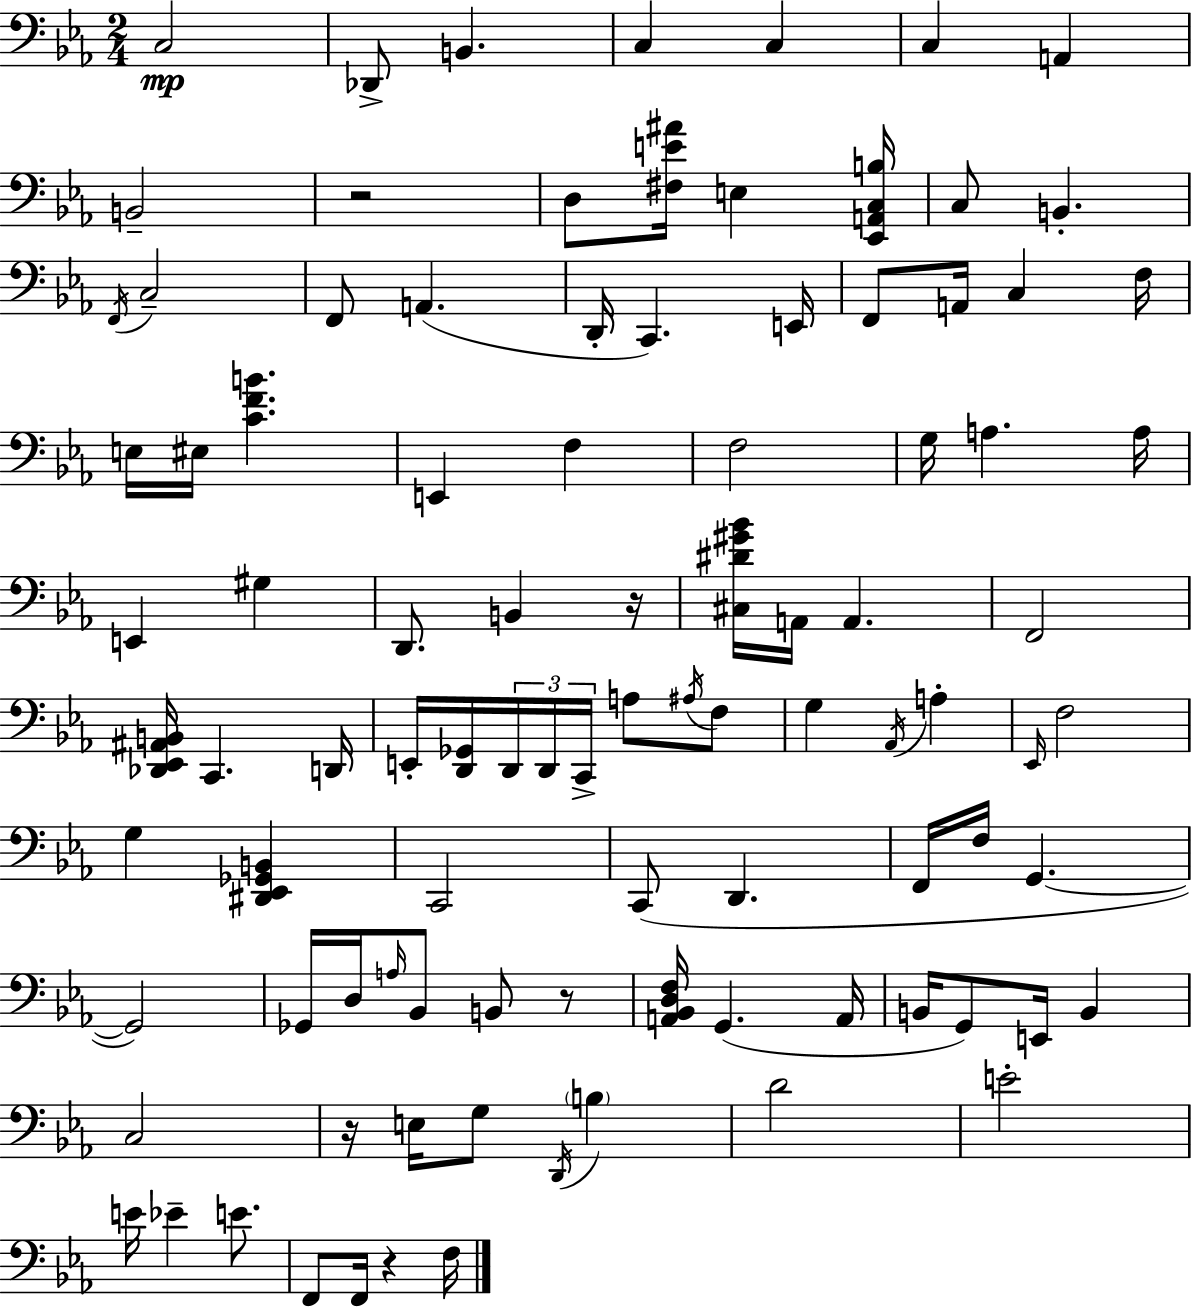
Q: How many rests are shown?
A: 5